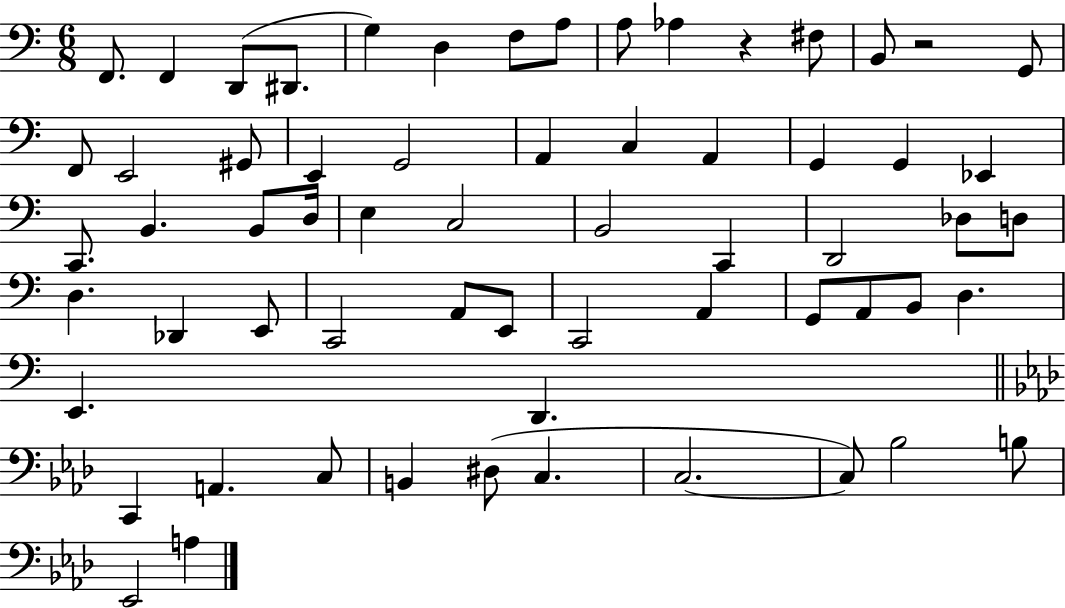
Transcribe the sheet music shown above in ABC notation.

X:1
T:
M:6/8
L:1/8
K:C clef=bass
F,,3/2 F,,2 (D,, ^D,,3/2 | G,2) D,2 F, A, | A, _A,2 z2 ^F, | B,, z4 G,, |
F,, E,,4 ^G,, | E,,2 G,,4 | A,,2 C,2 A,,2 | G,,2 G,,2 _E,,2 |
C,,3/2 B,,3 B,, D,/2 | E,2 C,4 | B,,4 C,,2 | D,,4 _D, =D, |
D,3 _D,,2 E,, | C,,4 A,, E,, | C,,4 A,,2 | G,, A,, B,, D,3 |
E,,3 D,,3 ||
K:Fm clef=bass
C,,2 =A,,3 C, | =B,,2 (^D, C,3 | C,6- | C,) B,4 =B, |
E,,4 =A,2 |]